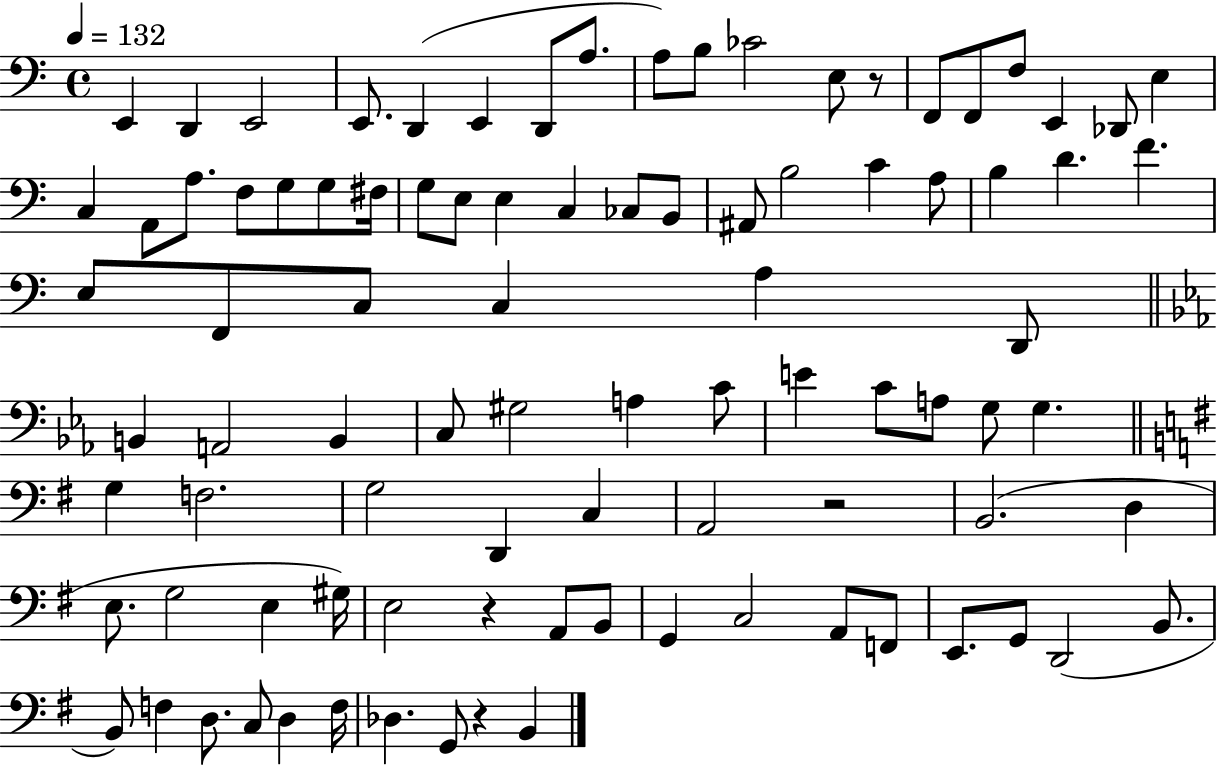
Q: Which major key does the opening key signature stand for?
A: C major